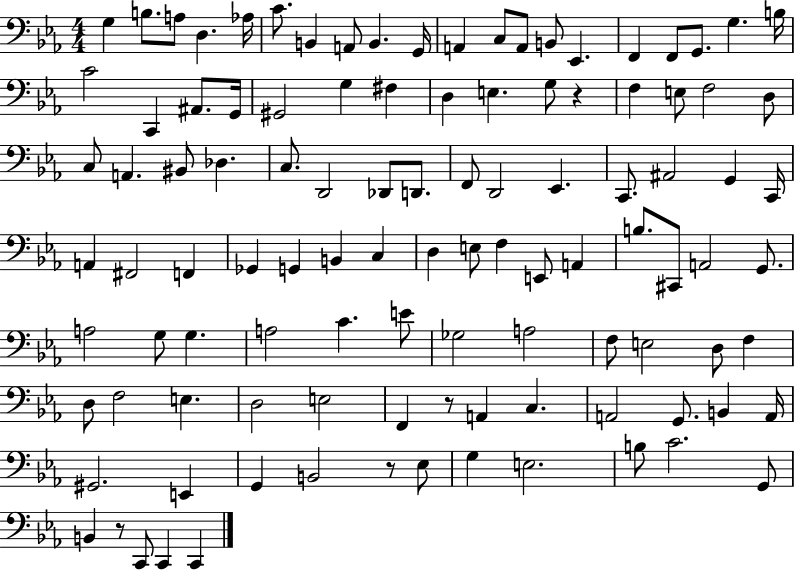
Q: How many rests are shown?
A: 4